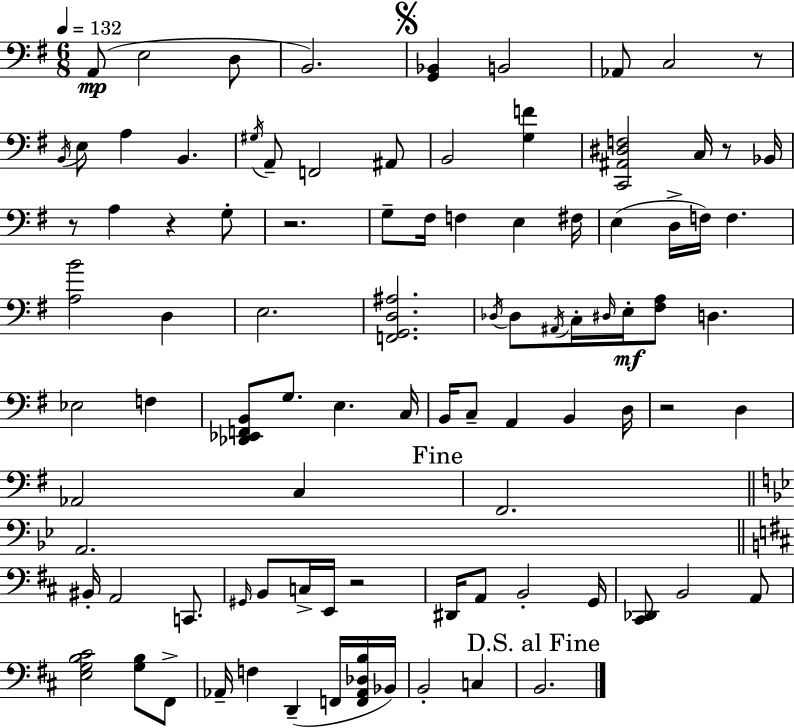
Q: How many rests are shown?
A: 7